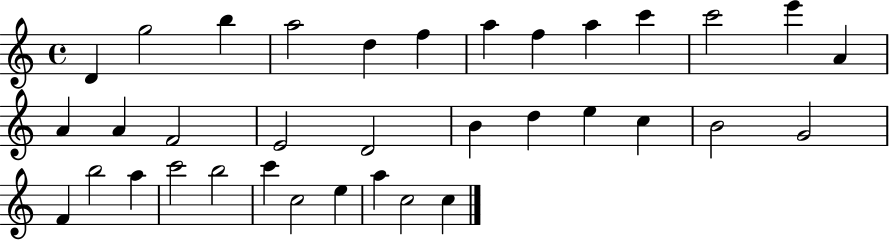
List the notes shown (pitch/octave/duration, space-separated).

D4/q G5/h B5/q A5/h D5/q F5/q A5/q F5/q A5/q C6/q C6/h E6/q A4/q A4/q A4/q F4/h E4/h D4/h B4/q D5/q E5/q C5/q B4/h G4/h F4/q B5/h A5/q C6/h B5/h C6/q C5/h E5/q A5/q C5/h C5/q